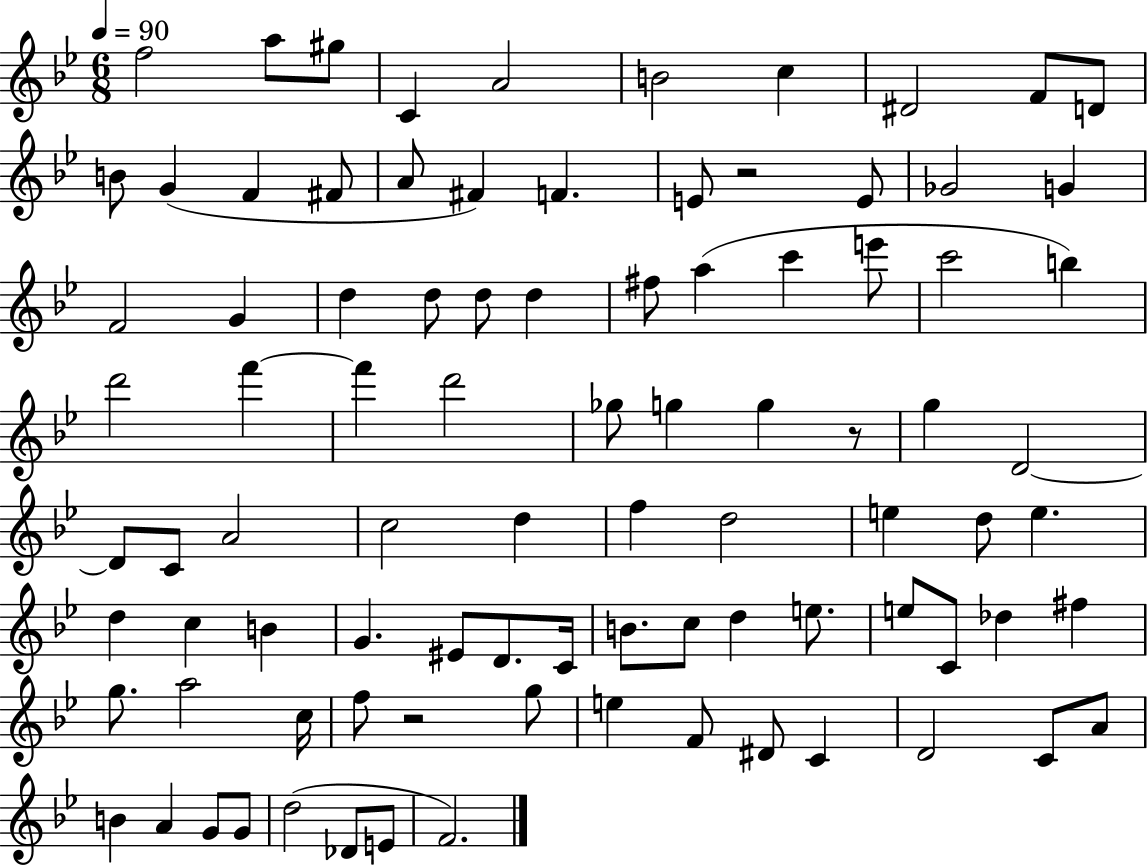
F5/h A5/e G#5/e C4/q A4/h B4/h C5/q D#4/h F4/e D4/e B4/e G4/q F4/q F#4/e A4/e F#4/q F4/q. E4/e R/h E4/e Gb4/h G4/q F4/h G4/q D5/q D5/e D5/e D5/q F#5/e A5/q C6/q E6/e C6/h B5/q D6/h F6/q F6/q D6/h Gb5/e G5/q G5/q R/e G5/q D4/h D4/e C4/e A4/h C5/h D5/q F5/q D5/h E5/q D5/e E5/q. D5/q C5/q B4/q G4/q. E#4/e D4/e. C4/s B4/e. C5/e D5/q E5/e. E5/e C4/e Db5/q F#5/q G5/e. A5/h C5/s F5/e R/h G5/e E5/q F4/e D#4/e C4/q D4/h C4/e A4/e B4/q A4/q G4/e G4/e D5/h Db4/e E4/e F4/h.